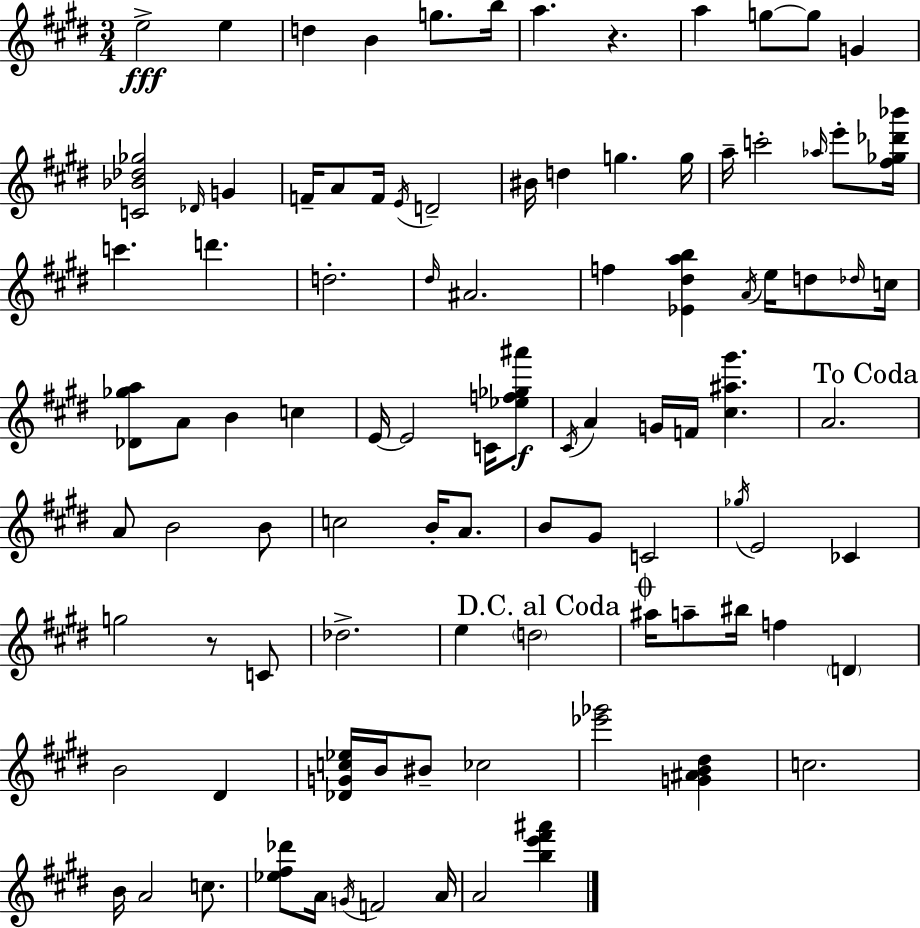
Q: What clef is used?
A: treble